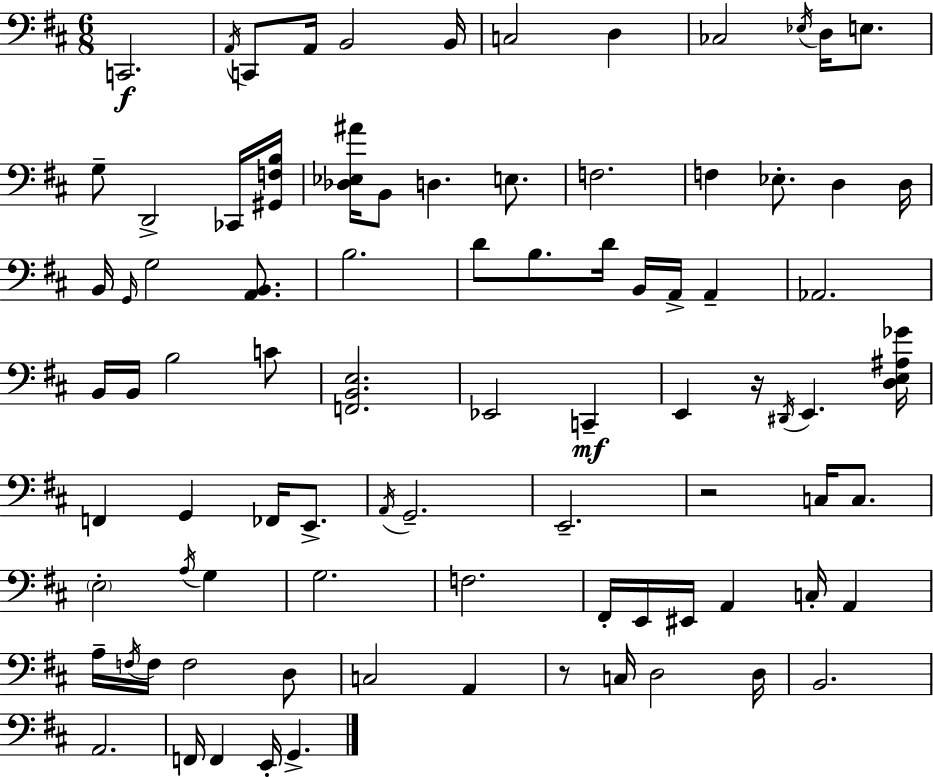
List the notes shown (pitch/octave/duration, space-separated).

C2/h. {A2/s} C2/e A2/s B2/h B2/s C3/h D3/q Cb3/h {Eb3/s} D3/s E3/e. G3/e D2/h Cb2/s [G#2,F3,B3]/s [Db3,Eb3,A#4]/s B2/e D3/q. E3/e. F3/h. F3/q Eb3/e. D3/q D3/s B2/s {G2/s} G3/h [A2,B2]/e. B3/h. D4/e B3/e. D4/s B2/s A2/s A2/q Ab2/h. B2/s B2/s B3/h C4/e [F2,B2,E3]/h. Eb2/h C2/q E2/q R/s {D#2/s} E2/q. [D3,E3,A#3,Gb4]/s F2/q G2/q Fb2/s E2/e. {A2/s} G2/h. E2/h. R/h C3/s C3/e. E3/h {A3/s} G3/q G3/h. F3/h. F#2/s E2/s E#2/s A2/q C3/s A2/q A3/s {F3/s} F3/s F3/h D3/e C3/h A2/q R/e C3/s D3/h D3/s B2/h. A2/h. F2/s F2/q E2/s G2/q.